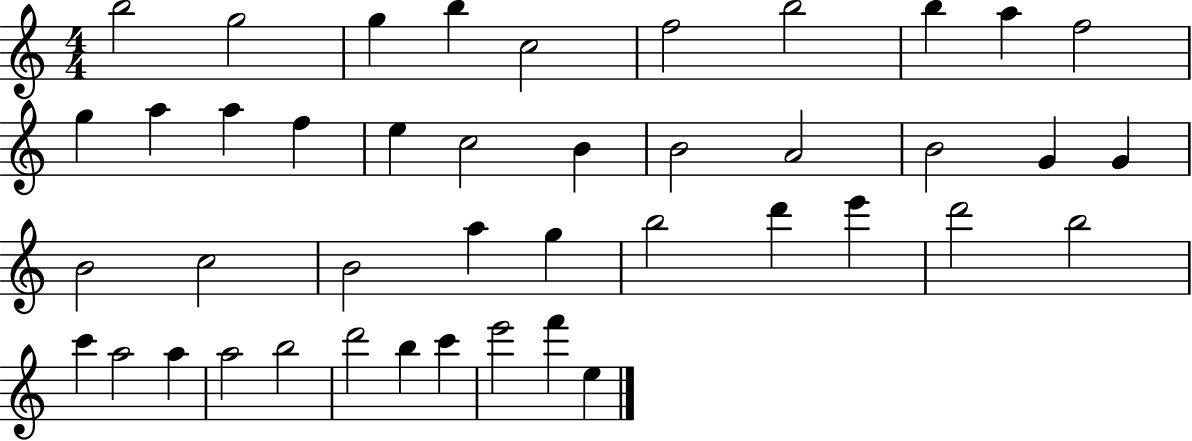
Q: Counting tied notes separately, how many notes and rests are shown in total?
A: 43